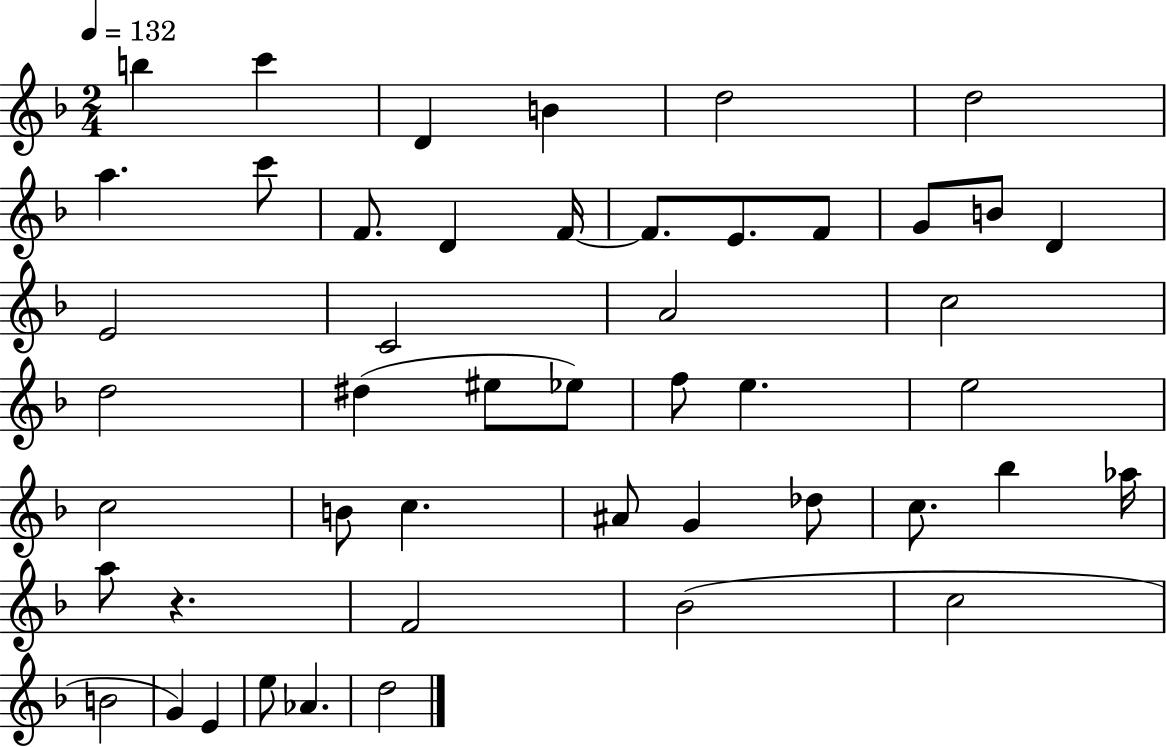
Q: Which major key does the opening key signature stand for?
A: F major